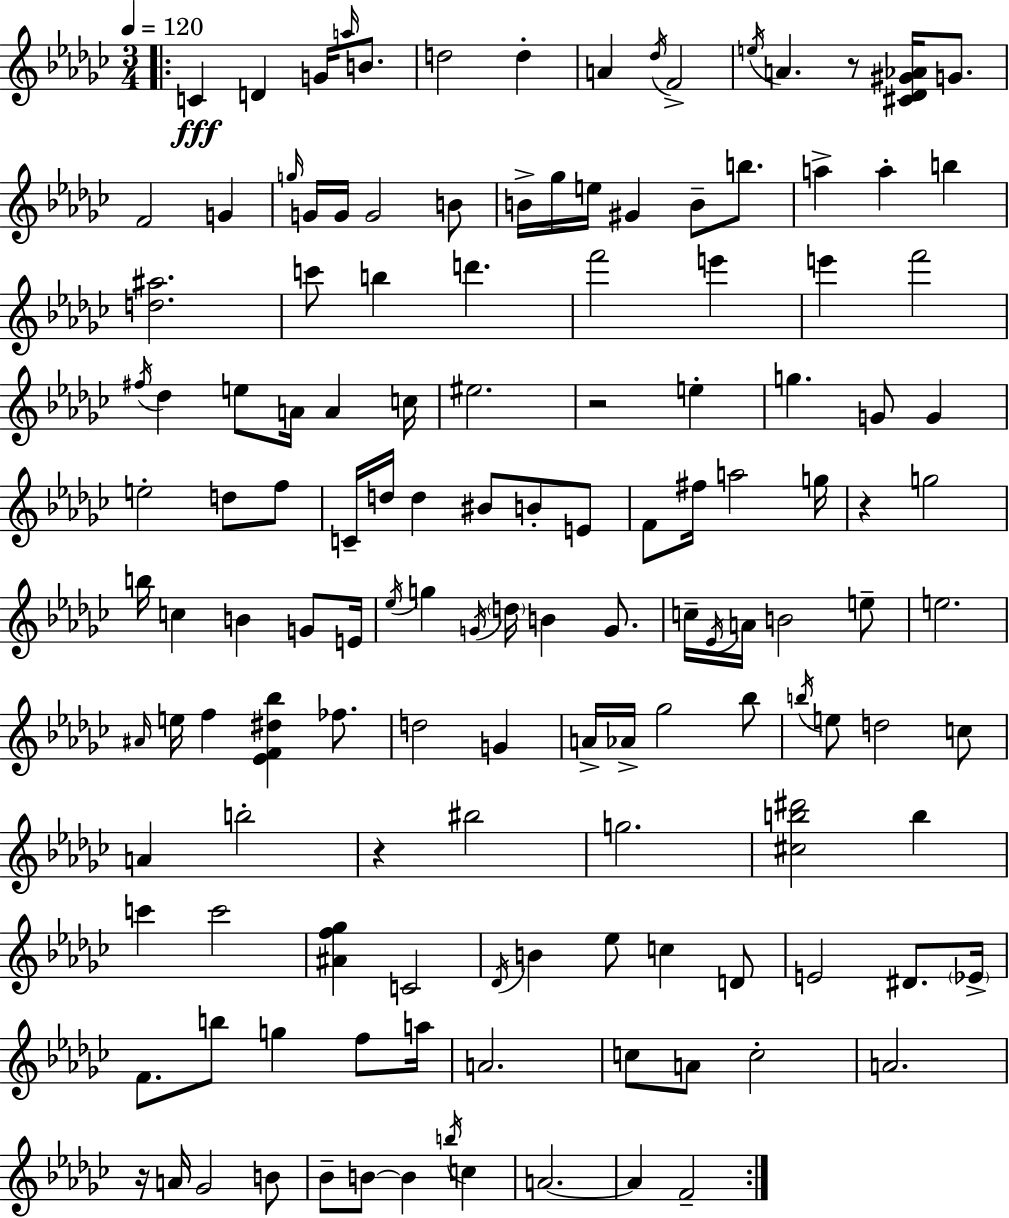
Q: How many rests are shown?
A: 5